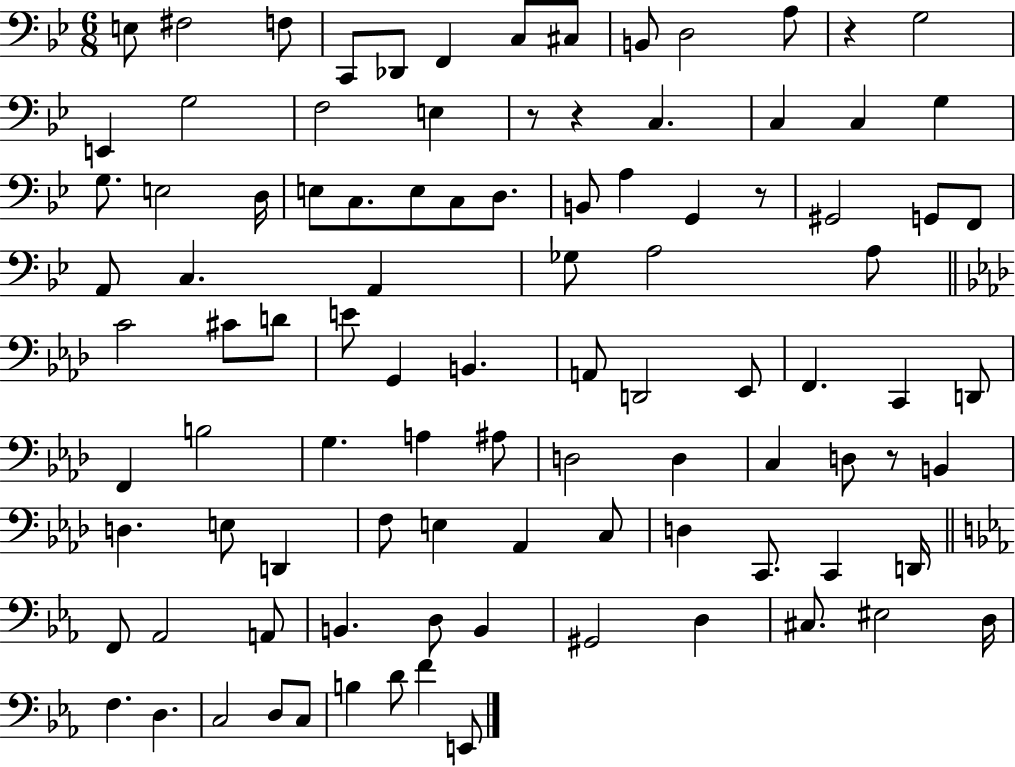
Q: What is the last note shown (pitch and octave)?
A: E2